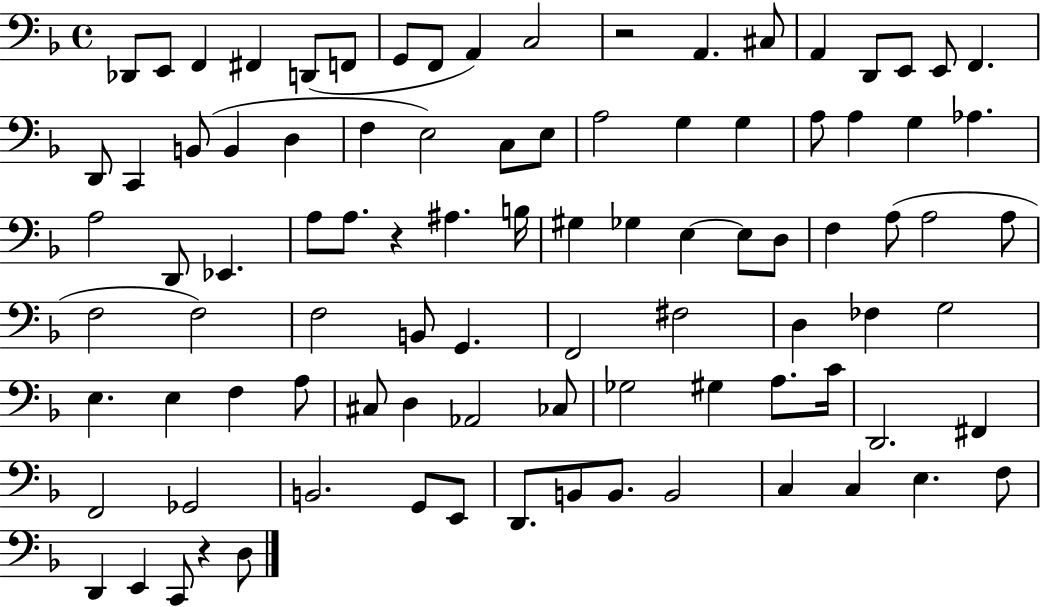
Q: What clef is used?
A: bass